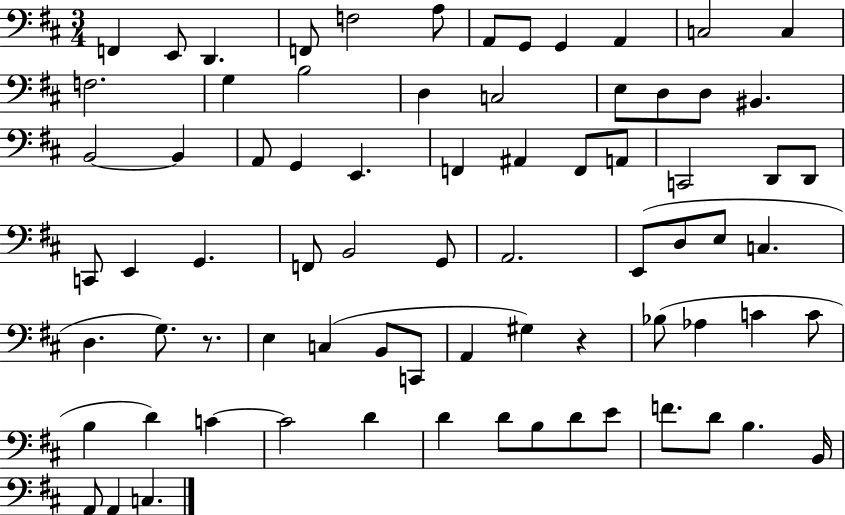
F2/q E2/e D2/q. F2/e F3/h A3/e A2/e G2/e G2/q A2/q C3/h C3/q F3/h. G3/q B3/h D3/q C3/h E3/e D3/e D3/e B#2/q. B2/h B2/q A2/e G2/q E2/q. F2/q A#2/q F2/e A2/e C2/h D2/e D2/e C2/e E2/q G2/q. F2/e B2/h G2/e A2/h. E2/e D3/e E3/e C3/q. D3/q. G3/e. R/e. E3/q C3/q B2/e C2/e A2/q G#3/q R/q Bb3/e Ab3/q C4/q C4/e B3/q D4/q C4/q C4/h D4/q D4/q D4/e B3/e D4/e E4/e F4/e. D4/e B3/q. B2/s A2/e A2/q C3/q.